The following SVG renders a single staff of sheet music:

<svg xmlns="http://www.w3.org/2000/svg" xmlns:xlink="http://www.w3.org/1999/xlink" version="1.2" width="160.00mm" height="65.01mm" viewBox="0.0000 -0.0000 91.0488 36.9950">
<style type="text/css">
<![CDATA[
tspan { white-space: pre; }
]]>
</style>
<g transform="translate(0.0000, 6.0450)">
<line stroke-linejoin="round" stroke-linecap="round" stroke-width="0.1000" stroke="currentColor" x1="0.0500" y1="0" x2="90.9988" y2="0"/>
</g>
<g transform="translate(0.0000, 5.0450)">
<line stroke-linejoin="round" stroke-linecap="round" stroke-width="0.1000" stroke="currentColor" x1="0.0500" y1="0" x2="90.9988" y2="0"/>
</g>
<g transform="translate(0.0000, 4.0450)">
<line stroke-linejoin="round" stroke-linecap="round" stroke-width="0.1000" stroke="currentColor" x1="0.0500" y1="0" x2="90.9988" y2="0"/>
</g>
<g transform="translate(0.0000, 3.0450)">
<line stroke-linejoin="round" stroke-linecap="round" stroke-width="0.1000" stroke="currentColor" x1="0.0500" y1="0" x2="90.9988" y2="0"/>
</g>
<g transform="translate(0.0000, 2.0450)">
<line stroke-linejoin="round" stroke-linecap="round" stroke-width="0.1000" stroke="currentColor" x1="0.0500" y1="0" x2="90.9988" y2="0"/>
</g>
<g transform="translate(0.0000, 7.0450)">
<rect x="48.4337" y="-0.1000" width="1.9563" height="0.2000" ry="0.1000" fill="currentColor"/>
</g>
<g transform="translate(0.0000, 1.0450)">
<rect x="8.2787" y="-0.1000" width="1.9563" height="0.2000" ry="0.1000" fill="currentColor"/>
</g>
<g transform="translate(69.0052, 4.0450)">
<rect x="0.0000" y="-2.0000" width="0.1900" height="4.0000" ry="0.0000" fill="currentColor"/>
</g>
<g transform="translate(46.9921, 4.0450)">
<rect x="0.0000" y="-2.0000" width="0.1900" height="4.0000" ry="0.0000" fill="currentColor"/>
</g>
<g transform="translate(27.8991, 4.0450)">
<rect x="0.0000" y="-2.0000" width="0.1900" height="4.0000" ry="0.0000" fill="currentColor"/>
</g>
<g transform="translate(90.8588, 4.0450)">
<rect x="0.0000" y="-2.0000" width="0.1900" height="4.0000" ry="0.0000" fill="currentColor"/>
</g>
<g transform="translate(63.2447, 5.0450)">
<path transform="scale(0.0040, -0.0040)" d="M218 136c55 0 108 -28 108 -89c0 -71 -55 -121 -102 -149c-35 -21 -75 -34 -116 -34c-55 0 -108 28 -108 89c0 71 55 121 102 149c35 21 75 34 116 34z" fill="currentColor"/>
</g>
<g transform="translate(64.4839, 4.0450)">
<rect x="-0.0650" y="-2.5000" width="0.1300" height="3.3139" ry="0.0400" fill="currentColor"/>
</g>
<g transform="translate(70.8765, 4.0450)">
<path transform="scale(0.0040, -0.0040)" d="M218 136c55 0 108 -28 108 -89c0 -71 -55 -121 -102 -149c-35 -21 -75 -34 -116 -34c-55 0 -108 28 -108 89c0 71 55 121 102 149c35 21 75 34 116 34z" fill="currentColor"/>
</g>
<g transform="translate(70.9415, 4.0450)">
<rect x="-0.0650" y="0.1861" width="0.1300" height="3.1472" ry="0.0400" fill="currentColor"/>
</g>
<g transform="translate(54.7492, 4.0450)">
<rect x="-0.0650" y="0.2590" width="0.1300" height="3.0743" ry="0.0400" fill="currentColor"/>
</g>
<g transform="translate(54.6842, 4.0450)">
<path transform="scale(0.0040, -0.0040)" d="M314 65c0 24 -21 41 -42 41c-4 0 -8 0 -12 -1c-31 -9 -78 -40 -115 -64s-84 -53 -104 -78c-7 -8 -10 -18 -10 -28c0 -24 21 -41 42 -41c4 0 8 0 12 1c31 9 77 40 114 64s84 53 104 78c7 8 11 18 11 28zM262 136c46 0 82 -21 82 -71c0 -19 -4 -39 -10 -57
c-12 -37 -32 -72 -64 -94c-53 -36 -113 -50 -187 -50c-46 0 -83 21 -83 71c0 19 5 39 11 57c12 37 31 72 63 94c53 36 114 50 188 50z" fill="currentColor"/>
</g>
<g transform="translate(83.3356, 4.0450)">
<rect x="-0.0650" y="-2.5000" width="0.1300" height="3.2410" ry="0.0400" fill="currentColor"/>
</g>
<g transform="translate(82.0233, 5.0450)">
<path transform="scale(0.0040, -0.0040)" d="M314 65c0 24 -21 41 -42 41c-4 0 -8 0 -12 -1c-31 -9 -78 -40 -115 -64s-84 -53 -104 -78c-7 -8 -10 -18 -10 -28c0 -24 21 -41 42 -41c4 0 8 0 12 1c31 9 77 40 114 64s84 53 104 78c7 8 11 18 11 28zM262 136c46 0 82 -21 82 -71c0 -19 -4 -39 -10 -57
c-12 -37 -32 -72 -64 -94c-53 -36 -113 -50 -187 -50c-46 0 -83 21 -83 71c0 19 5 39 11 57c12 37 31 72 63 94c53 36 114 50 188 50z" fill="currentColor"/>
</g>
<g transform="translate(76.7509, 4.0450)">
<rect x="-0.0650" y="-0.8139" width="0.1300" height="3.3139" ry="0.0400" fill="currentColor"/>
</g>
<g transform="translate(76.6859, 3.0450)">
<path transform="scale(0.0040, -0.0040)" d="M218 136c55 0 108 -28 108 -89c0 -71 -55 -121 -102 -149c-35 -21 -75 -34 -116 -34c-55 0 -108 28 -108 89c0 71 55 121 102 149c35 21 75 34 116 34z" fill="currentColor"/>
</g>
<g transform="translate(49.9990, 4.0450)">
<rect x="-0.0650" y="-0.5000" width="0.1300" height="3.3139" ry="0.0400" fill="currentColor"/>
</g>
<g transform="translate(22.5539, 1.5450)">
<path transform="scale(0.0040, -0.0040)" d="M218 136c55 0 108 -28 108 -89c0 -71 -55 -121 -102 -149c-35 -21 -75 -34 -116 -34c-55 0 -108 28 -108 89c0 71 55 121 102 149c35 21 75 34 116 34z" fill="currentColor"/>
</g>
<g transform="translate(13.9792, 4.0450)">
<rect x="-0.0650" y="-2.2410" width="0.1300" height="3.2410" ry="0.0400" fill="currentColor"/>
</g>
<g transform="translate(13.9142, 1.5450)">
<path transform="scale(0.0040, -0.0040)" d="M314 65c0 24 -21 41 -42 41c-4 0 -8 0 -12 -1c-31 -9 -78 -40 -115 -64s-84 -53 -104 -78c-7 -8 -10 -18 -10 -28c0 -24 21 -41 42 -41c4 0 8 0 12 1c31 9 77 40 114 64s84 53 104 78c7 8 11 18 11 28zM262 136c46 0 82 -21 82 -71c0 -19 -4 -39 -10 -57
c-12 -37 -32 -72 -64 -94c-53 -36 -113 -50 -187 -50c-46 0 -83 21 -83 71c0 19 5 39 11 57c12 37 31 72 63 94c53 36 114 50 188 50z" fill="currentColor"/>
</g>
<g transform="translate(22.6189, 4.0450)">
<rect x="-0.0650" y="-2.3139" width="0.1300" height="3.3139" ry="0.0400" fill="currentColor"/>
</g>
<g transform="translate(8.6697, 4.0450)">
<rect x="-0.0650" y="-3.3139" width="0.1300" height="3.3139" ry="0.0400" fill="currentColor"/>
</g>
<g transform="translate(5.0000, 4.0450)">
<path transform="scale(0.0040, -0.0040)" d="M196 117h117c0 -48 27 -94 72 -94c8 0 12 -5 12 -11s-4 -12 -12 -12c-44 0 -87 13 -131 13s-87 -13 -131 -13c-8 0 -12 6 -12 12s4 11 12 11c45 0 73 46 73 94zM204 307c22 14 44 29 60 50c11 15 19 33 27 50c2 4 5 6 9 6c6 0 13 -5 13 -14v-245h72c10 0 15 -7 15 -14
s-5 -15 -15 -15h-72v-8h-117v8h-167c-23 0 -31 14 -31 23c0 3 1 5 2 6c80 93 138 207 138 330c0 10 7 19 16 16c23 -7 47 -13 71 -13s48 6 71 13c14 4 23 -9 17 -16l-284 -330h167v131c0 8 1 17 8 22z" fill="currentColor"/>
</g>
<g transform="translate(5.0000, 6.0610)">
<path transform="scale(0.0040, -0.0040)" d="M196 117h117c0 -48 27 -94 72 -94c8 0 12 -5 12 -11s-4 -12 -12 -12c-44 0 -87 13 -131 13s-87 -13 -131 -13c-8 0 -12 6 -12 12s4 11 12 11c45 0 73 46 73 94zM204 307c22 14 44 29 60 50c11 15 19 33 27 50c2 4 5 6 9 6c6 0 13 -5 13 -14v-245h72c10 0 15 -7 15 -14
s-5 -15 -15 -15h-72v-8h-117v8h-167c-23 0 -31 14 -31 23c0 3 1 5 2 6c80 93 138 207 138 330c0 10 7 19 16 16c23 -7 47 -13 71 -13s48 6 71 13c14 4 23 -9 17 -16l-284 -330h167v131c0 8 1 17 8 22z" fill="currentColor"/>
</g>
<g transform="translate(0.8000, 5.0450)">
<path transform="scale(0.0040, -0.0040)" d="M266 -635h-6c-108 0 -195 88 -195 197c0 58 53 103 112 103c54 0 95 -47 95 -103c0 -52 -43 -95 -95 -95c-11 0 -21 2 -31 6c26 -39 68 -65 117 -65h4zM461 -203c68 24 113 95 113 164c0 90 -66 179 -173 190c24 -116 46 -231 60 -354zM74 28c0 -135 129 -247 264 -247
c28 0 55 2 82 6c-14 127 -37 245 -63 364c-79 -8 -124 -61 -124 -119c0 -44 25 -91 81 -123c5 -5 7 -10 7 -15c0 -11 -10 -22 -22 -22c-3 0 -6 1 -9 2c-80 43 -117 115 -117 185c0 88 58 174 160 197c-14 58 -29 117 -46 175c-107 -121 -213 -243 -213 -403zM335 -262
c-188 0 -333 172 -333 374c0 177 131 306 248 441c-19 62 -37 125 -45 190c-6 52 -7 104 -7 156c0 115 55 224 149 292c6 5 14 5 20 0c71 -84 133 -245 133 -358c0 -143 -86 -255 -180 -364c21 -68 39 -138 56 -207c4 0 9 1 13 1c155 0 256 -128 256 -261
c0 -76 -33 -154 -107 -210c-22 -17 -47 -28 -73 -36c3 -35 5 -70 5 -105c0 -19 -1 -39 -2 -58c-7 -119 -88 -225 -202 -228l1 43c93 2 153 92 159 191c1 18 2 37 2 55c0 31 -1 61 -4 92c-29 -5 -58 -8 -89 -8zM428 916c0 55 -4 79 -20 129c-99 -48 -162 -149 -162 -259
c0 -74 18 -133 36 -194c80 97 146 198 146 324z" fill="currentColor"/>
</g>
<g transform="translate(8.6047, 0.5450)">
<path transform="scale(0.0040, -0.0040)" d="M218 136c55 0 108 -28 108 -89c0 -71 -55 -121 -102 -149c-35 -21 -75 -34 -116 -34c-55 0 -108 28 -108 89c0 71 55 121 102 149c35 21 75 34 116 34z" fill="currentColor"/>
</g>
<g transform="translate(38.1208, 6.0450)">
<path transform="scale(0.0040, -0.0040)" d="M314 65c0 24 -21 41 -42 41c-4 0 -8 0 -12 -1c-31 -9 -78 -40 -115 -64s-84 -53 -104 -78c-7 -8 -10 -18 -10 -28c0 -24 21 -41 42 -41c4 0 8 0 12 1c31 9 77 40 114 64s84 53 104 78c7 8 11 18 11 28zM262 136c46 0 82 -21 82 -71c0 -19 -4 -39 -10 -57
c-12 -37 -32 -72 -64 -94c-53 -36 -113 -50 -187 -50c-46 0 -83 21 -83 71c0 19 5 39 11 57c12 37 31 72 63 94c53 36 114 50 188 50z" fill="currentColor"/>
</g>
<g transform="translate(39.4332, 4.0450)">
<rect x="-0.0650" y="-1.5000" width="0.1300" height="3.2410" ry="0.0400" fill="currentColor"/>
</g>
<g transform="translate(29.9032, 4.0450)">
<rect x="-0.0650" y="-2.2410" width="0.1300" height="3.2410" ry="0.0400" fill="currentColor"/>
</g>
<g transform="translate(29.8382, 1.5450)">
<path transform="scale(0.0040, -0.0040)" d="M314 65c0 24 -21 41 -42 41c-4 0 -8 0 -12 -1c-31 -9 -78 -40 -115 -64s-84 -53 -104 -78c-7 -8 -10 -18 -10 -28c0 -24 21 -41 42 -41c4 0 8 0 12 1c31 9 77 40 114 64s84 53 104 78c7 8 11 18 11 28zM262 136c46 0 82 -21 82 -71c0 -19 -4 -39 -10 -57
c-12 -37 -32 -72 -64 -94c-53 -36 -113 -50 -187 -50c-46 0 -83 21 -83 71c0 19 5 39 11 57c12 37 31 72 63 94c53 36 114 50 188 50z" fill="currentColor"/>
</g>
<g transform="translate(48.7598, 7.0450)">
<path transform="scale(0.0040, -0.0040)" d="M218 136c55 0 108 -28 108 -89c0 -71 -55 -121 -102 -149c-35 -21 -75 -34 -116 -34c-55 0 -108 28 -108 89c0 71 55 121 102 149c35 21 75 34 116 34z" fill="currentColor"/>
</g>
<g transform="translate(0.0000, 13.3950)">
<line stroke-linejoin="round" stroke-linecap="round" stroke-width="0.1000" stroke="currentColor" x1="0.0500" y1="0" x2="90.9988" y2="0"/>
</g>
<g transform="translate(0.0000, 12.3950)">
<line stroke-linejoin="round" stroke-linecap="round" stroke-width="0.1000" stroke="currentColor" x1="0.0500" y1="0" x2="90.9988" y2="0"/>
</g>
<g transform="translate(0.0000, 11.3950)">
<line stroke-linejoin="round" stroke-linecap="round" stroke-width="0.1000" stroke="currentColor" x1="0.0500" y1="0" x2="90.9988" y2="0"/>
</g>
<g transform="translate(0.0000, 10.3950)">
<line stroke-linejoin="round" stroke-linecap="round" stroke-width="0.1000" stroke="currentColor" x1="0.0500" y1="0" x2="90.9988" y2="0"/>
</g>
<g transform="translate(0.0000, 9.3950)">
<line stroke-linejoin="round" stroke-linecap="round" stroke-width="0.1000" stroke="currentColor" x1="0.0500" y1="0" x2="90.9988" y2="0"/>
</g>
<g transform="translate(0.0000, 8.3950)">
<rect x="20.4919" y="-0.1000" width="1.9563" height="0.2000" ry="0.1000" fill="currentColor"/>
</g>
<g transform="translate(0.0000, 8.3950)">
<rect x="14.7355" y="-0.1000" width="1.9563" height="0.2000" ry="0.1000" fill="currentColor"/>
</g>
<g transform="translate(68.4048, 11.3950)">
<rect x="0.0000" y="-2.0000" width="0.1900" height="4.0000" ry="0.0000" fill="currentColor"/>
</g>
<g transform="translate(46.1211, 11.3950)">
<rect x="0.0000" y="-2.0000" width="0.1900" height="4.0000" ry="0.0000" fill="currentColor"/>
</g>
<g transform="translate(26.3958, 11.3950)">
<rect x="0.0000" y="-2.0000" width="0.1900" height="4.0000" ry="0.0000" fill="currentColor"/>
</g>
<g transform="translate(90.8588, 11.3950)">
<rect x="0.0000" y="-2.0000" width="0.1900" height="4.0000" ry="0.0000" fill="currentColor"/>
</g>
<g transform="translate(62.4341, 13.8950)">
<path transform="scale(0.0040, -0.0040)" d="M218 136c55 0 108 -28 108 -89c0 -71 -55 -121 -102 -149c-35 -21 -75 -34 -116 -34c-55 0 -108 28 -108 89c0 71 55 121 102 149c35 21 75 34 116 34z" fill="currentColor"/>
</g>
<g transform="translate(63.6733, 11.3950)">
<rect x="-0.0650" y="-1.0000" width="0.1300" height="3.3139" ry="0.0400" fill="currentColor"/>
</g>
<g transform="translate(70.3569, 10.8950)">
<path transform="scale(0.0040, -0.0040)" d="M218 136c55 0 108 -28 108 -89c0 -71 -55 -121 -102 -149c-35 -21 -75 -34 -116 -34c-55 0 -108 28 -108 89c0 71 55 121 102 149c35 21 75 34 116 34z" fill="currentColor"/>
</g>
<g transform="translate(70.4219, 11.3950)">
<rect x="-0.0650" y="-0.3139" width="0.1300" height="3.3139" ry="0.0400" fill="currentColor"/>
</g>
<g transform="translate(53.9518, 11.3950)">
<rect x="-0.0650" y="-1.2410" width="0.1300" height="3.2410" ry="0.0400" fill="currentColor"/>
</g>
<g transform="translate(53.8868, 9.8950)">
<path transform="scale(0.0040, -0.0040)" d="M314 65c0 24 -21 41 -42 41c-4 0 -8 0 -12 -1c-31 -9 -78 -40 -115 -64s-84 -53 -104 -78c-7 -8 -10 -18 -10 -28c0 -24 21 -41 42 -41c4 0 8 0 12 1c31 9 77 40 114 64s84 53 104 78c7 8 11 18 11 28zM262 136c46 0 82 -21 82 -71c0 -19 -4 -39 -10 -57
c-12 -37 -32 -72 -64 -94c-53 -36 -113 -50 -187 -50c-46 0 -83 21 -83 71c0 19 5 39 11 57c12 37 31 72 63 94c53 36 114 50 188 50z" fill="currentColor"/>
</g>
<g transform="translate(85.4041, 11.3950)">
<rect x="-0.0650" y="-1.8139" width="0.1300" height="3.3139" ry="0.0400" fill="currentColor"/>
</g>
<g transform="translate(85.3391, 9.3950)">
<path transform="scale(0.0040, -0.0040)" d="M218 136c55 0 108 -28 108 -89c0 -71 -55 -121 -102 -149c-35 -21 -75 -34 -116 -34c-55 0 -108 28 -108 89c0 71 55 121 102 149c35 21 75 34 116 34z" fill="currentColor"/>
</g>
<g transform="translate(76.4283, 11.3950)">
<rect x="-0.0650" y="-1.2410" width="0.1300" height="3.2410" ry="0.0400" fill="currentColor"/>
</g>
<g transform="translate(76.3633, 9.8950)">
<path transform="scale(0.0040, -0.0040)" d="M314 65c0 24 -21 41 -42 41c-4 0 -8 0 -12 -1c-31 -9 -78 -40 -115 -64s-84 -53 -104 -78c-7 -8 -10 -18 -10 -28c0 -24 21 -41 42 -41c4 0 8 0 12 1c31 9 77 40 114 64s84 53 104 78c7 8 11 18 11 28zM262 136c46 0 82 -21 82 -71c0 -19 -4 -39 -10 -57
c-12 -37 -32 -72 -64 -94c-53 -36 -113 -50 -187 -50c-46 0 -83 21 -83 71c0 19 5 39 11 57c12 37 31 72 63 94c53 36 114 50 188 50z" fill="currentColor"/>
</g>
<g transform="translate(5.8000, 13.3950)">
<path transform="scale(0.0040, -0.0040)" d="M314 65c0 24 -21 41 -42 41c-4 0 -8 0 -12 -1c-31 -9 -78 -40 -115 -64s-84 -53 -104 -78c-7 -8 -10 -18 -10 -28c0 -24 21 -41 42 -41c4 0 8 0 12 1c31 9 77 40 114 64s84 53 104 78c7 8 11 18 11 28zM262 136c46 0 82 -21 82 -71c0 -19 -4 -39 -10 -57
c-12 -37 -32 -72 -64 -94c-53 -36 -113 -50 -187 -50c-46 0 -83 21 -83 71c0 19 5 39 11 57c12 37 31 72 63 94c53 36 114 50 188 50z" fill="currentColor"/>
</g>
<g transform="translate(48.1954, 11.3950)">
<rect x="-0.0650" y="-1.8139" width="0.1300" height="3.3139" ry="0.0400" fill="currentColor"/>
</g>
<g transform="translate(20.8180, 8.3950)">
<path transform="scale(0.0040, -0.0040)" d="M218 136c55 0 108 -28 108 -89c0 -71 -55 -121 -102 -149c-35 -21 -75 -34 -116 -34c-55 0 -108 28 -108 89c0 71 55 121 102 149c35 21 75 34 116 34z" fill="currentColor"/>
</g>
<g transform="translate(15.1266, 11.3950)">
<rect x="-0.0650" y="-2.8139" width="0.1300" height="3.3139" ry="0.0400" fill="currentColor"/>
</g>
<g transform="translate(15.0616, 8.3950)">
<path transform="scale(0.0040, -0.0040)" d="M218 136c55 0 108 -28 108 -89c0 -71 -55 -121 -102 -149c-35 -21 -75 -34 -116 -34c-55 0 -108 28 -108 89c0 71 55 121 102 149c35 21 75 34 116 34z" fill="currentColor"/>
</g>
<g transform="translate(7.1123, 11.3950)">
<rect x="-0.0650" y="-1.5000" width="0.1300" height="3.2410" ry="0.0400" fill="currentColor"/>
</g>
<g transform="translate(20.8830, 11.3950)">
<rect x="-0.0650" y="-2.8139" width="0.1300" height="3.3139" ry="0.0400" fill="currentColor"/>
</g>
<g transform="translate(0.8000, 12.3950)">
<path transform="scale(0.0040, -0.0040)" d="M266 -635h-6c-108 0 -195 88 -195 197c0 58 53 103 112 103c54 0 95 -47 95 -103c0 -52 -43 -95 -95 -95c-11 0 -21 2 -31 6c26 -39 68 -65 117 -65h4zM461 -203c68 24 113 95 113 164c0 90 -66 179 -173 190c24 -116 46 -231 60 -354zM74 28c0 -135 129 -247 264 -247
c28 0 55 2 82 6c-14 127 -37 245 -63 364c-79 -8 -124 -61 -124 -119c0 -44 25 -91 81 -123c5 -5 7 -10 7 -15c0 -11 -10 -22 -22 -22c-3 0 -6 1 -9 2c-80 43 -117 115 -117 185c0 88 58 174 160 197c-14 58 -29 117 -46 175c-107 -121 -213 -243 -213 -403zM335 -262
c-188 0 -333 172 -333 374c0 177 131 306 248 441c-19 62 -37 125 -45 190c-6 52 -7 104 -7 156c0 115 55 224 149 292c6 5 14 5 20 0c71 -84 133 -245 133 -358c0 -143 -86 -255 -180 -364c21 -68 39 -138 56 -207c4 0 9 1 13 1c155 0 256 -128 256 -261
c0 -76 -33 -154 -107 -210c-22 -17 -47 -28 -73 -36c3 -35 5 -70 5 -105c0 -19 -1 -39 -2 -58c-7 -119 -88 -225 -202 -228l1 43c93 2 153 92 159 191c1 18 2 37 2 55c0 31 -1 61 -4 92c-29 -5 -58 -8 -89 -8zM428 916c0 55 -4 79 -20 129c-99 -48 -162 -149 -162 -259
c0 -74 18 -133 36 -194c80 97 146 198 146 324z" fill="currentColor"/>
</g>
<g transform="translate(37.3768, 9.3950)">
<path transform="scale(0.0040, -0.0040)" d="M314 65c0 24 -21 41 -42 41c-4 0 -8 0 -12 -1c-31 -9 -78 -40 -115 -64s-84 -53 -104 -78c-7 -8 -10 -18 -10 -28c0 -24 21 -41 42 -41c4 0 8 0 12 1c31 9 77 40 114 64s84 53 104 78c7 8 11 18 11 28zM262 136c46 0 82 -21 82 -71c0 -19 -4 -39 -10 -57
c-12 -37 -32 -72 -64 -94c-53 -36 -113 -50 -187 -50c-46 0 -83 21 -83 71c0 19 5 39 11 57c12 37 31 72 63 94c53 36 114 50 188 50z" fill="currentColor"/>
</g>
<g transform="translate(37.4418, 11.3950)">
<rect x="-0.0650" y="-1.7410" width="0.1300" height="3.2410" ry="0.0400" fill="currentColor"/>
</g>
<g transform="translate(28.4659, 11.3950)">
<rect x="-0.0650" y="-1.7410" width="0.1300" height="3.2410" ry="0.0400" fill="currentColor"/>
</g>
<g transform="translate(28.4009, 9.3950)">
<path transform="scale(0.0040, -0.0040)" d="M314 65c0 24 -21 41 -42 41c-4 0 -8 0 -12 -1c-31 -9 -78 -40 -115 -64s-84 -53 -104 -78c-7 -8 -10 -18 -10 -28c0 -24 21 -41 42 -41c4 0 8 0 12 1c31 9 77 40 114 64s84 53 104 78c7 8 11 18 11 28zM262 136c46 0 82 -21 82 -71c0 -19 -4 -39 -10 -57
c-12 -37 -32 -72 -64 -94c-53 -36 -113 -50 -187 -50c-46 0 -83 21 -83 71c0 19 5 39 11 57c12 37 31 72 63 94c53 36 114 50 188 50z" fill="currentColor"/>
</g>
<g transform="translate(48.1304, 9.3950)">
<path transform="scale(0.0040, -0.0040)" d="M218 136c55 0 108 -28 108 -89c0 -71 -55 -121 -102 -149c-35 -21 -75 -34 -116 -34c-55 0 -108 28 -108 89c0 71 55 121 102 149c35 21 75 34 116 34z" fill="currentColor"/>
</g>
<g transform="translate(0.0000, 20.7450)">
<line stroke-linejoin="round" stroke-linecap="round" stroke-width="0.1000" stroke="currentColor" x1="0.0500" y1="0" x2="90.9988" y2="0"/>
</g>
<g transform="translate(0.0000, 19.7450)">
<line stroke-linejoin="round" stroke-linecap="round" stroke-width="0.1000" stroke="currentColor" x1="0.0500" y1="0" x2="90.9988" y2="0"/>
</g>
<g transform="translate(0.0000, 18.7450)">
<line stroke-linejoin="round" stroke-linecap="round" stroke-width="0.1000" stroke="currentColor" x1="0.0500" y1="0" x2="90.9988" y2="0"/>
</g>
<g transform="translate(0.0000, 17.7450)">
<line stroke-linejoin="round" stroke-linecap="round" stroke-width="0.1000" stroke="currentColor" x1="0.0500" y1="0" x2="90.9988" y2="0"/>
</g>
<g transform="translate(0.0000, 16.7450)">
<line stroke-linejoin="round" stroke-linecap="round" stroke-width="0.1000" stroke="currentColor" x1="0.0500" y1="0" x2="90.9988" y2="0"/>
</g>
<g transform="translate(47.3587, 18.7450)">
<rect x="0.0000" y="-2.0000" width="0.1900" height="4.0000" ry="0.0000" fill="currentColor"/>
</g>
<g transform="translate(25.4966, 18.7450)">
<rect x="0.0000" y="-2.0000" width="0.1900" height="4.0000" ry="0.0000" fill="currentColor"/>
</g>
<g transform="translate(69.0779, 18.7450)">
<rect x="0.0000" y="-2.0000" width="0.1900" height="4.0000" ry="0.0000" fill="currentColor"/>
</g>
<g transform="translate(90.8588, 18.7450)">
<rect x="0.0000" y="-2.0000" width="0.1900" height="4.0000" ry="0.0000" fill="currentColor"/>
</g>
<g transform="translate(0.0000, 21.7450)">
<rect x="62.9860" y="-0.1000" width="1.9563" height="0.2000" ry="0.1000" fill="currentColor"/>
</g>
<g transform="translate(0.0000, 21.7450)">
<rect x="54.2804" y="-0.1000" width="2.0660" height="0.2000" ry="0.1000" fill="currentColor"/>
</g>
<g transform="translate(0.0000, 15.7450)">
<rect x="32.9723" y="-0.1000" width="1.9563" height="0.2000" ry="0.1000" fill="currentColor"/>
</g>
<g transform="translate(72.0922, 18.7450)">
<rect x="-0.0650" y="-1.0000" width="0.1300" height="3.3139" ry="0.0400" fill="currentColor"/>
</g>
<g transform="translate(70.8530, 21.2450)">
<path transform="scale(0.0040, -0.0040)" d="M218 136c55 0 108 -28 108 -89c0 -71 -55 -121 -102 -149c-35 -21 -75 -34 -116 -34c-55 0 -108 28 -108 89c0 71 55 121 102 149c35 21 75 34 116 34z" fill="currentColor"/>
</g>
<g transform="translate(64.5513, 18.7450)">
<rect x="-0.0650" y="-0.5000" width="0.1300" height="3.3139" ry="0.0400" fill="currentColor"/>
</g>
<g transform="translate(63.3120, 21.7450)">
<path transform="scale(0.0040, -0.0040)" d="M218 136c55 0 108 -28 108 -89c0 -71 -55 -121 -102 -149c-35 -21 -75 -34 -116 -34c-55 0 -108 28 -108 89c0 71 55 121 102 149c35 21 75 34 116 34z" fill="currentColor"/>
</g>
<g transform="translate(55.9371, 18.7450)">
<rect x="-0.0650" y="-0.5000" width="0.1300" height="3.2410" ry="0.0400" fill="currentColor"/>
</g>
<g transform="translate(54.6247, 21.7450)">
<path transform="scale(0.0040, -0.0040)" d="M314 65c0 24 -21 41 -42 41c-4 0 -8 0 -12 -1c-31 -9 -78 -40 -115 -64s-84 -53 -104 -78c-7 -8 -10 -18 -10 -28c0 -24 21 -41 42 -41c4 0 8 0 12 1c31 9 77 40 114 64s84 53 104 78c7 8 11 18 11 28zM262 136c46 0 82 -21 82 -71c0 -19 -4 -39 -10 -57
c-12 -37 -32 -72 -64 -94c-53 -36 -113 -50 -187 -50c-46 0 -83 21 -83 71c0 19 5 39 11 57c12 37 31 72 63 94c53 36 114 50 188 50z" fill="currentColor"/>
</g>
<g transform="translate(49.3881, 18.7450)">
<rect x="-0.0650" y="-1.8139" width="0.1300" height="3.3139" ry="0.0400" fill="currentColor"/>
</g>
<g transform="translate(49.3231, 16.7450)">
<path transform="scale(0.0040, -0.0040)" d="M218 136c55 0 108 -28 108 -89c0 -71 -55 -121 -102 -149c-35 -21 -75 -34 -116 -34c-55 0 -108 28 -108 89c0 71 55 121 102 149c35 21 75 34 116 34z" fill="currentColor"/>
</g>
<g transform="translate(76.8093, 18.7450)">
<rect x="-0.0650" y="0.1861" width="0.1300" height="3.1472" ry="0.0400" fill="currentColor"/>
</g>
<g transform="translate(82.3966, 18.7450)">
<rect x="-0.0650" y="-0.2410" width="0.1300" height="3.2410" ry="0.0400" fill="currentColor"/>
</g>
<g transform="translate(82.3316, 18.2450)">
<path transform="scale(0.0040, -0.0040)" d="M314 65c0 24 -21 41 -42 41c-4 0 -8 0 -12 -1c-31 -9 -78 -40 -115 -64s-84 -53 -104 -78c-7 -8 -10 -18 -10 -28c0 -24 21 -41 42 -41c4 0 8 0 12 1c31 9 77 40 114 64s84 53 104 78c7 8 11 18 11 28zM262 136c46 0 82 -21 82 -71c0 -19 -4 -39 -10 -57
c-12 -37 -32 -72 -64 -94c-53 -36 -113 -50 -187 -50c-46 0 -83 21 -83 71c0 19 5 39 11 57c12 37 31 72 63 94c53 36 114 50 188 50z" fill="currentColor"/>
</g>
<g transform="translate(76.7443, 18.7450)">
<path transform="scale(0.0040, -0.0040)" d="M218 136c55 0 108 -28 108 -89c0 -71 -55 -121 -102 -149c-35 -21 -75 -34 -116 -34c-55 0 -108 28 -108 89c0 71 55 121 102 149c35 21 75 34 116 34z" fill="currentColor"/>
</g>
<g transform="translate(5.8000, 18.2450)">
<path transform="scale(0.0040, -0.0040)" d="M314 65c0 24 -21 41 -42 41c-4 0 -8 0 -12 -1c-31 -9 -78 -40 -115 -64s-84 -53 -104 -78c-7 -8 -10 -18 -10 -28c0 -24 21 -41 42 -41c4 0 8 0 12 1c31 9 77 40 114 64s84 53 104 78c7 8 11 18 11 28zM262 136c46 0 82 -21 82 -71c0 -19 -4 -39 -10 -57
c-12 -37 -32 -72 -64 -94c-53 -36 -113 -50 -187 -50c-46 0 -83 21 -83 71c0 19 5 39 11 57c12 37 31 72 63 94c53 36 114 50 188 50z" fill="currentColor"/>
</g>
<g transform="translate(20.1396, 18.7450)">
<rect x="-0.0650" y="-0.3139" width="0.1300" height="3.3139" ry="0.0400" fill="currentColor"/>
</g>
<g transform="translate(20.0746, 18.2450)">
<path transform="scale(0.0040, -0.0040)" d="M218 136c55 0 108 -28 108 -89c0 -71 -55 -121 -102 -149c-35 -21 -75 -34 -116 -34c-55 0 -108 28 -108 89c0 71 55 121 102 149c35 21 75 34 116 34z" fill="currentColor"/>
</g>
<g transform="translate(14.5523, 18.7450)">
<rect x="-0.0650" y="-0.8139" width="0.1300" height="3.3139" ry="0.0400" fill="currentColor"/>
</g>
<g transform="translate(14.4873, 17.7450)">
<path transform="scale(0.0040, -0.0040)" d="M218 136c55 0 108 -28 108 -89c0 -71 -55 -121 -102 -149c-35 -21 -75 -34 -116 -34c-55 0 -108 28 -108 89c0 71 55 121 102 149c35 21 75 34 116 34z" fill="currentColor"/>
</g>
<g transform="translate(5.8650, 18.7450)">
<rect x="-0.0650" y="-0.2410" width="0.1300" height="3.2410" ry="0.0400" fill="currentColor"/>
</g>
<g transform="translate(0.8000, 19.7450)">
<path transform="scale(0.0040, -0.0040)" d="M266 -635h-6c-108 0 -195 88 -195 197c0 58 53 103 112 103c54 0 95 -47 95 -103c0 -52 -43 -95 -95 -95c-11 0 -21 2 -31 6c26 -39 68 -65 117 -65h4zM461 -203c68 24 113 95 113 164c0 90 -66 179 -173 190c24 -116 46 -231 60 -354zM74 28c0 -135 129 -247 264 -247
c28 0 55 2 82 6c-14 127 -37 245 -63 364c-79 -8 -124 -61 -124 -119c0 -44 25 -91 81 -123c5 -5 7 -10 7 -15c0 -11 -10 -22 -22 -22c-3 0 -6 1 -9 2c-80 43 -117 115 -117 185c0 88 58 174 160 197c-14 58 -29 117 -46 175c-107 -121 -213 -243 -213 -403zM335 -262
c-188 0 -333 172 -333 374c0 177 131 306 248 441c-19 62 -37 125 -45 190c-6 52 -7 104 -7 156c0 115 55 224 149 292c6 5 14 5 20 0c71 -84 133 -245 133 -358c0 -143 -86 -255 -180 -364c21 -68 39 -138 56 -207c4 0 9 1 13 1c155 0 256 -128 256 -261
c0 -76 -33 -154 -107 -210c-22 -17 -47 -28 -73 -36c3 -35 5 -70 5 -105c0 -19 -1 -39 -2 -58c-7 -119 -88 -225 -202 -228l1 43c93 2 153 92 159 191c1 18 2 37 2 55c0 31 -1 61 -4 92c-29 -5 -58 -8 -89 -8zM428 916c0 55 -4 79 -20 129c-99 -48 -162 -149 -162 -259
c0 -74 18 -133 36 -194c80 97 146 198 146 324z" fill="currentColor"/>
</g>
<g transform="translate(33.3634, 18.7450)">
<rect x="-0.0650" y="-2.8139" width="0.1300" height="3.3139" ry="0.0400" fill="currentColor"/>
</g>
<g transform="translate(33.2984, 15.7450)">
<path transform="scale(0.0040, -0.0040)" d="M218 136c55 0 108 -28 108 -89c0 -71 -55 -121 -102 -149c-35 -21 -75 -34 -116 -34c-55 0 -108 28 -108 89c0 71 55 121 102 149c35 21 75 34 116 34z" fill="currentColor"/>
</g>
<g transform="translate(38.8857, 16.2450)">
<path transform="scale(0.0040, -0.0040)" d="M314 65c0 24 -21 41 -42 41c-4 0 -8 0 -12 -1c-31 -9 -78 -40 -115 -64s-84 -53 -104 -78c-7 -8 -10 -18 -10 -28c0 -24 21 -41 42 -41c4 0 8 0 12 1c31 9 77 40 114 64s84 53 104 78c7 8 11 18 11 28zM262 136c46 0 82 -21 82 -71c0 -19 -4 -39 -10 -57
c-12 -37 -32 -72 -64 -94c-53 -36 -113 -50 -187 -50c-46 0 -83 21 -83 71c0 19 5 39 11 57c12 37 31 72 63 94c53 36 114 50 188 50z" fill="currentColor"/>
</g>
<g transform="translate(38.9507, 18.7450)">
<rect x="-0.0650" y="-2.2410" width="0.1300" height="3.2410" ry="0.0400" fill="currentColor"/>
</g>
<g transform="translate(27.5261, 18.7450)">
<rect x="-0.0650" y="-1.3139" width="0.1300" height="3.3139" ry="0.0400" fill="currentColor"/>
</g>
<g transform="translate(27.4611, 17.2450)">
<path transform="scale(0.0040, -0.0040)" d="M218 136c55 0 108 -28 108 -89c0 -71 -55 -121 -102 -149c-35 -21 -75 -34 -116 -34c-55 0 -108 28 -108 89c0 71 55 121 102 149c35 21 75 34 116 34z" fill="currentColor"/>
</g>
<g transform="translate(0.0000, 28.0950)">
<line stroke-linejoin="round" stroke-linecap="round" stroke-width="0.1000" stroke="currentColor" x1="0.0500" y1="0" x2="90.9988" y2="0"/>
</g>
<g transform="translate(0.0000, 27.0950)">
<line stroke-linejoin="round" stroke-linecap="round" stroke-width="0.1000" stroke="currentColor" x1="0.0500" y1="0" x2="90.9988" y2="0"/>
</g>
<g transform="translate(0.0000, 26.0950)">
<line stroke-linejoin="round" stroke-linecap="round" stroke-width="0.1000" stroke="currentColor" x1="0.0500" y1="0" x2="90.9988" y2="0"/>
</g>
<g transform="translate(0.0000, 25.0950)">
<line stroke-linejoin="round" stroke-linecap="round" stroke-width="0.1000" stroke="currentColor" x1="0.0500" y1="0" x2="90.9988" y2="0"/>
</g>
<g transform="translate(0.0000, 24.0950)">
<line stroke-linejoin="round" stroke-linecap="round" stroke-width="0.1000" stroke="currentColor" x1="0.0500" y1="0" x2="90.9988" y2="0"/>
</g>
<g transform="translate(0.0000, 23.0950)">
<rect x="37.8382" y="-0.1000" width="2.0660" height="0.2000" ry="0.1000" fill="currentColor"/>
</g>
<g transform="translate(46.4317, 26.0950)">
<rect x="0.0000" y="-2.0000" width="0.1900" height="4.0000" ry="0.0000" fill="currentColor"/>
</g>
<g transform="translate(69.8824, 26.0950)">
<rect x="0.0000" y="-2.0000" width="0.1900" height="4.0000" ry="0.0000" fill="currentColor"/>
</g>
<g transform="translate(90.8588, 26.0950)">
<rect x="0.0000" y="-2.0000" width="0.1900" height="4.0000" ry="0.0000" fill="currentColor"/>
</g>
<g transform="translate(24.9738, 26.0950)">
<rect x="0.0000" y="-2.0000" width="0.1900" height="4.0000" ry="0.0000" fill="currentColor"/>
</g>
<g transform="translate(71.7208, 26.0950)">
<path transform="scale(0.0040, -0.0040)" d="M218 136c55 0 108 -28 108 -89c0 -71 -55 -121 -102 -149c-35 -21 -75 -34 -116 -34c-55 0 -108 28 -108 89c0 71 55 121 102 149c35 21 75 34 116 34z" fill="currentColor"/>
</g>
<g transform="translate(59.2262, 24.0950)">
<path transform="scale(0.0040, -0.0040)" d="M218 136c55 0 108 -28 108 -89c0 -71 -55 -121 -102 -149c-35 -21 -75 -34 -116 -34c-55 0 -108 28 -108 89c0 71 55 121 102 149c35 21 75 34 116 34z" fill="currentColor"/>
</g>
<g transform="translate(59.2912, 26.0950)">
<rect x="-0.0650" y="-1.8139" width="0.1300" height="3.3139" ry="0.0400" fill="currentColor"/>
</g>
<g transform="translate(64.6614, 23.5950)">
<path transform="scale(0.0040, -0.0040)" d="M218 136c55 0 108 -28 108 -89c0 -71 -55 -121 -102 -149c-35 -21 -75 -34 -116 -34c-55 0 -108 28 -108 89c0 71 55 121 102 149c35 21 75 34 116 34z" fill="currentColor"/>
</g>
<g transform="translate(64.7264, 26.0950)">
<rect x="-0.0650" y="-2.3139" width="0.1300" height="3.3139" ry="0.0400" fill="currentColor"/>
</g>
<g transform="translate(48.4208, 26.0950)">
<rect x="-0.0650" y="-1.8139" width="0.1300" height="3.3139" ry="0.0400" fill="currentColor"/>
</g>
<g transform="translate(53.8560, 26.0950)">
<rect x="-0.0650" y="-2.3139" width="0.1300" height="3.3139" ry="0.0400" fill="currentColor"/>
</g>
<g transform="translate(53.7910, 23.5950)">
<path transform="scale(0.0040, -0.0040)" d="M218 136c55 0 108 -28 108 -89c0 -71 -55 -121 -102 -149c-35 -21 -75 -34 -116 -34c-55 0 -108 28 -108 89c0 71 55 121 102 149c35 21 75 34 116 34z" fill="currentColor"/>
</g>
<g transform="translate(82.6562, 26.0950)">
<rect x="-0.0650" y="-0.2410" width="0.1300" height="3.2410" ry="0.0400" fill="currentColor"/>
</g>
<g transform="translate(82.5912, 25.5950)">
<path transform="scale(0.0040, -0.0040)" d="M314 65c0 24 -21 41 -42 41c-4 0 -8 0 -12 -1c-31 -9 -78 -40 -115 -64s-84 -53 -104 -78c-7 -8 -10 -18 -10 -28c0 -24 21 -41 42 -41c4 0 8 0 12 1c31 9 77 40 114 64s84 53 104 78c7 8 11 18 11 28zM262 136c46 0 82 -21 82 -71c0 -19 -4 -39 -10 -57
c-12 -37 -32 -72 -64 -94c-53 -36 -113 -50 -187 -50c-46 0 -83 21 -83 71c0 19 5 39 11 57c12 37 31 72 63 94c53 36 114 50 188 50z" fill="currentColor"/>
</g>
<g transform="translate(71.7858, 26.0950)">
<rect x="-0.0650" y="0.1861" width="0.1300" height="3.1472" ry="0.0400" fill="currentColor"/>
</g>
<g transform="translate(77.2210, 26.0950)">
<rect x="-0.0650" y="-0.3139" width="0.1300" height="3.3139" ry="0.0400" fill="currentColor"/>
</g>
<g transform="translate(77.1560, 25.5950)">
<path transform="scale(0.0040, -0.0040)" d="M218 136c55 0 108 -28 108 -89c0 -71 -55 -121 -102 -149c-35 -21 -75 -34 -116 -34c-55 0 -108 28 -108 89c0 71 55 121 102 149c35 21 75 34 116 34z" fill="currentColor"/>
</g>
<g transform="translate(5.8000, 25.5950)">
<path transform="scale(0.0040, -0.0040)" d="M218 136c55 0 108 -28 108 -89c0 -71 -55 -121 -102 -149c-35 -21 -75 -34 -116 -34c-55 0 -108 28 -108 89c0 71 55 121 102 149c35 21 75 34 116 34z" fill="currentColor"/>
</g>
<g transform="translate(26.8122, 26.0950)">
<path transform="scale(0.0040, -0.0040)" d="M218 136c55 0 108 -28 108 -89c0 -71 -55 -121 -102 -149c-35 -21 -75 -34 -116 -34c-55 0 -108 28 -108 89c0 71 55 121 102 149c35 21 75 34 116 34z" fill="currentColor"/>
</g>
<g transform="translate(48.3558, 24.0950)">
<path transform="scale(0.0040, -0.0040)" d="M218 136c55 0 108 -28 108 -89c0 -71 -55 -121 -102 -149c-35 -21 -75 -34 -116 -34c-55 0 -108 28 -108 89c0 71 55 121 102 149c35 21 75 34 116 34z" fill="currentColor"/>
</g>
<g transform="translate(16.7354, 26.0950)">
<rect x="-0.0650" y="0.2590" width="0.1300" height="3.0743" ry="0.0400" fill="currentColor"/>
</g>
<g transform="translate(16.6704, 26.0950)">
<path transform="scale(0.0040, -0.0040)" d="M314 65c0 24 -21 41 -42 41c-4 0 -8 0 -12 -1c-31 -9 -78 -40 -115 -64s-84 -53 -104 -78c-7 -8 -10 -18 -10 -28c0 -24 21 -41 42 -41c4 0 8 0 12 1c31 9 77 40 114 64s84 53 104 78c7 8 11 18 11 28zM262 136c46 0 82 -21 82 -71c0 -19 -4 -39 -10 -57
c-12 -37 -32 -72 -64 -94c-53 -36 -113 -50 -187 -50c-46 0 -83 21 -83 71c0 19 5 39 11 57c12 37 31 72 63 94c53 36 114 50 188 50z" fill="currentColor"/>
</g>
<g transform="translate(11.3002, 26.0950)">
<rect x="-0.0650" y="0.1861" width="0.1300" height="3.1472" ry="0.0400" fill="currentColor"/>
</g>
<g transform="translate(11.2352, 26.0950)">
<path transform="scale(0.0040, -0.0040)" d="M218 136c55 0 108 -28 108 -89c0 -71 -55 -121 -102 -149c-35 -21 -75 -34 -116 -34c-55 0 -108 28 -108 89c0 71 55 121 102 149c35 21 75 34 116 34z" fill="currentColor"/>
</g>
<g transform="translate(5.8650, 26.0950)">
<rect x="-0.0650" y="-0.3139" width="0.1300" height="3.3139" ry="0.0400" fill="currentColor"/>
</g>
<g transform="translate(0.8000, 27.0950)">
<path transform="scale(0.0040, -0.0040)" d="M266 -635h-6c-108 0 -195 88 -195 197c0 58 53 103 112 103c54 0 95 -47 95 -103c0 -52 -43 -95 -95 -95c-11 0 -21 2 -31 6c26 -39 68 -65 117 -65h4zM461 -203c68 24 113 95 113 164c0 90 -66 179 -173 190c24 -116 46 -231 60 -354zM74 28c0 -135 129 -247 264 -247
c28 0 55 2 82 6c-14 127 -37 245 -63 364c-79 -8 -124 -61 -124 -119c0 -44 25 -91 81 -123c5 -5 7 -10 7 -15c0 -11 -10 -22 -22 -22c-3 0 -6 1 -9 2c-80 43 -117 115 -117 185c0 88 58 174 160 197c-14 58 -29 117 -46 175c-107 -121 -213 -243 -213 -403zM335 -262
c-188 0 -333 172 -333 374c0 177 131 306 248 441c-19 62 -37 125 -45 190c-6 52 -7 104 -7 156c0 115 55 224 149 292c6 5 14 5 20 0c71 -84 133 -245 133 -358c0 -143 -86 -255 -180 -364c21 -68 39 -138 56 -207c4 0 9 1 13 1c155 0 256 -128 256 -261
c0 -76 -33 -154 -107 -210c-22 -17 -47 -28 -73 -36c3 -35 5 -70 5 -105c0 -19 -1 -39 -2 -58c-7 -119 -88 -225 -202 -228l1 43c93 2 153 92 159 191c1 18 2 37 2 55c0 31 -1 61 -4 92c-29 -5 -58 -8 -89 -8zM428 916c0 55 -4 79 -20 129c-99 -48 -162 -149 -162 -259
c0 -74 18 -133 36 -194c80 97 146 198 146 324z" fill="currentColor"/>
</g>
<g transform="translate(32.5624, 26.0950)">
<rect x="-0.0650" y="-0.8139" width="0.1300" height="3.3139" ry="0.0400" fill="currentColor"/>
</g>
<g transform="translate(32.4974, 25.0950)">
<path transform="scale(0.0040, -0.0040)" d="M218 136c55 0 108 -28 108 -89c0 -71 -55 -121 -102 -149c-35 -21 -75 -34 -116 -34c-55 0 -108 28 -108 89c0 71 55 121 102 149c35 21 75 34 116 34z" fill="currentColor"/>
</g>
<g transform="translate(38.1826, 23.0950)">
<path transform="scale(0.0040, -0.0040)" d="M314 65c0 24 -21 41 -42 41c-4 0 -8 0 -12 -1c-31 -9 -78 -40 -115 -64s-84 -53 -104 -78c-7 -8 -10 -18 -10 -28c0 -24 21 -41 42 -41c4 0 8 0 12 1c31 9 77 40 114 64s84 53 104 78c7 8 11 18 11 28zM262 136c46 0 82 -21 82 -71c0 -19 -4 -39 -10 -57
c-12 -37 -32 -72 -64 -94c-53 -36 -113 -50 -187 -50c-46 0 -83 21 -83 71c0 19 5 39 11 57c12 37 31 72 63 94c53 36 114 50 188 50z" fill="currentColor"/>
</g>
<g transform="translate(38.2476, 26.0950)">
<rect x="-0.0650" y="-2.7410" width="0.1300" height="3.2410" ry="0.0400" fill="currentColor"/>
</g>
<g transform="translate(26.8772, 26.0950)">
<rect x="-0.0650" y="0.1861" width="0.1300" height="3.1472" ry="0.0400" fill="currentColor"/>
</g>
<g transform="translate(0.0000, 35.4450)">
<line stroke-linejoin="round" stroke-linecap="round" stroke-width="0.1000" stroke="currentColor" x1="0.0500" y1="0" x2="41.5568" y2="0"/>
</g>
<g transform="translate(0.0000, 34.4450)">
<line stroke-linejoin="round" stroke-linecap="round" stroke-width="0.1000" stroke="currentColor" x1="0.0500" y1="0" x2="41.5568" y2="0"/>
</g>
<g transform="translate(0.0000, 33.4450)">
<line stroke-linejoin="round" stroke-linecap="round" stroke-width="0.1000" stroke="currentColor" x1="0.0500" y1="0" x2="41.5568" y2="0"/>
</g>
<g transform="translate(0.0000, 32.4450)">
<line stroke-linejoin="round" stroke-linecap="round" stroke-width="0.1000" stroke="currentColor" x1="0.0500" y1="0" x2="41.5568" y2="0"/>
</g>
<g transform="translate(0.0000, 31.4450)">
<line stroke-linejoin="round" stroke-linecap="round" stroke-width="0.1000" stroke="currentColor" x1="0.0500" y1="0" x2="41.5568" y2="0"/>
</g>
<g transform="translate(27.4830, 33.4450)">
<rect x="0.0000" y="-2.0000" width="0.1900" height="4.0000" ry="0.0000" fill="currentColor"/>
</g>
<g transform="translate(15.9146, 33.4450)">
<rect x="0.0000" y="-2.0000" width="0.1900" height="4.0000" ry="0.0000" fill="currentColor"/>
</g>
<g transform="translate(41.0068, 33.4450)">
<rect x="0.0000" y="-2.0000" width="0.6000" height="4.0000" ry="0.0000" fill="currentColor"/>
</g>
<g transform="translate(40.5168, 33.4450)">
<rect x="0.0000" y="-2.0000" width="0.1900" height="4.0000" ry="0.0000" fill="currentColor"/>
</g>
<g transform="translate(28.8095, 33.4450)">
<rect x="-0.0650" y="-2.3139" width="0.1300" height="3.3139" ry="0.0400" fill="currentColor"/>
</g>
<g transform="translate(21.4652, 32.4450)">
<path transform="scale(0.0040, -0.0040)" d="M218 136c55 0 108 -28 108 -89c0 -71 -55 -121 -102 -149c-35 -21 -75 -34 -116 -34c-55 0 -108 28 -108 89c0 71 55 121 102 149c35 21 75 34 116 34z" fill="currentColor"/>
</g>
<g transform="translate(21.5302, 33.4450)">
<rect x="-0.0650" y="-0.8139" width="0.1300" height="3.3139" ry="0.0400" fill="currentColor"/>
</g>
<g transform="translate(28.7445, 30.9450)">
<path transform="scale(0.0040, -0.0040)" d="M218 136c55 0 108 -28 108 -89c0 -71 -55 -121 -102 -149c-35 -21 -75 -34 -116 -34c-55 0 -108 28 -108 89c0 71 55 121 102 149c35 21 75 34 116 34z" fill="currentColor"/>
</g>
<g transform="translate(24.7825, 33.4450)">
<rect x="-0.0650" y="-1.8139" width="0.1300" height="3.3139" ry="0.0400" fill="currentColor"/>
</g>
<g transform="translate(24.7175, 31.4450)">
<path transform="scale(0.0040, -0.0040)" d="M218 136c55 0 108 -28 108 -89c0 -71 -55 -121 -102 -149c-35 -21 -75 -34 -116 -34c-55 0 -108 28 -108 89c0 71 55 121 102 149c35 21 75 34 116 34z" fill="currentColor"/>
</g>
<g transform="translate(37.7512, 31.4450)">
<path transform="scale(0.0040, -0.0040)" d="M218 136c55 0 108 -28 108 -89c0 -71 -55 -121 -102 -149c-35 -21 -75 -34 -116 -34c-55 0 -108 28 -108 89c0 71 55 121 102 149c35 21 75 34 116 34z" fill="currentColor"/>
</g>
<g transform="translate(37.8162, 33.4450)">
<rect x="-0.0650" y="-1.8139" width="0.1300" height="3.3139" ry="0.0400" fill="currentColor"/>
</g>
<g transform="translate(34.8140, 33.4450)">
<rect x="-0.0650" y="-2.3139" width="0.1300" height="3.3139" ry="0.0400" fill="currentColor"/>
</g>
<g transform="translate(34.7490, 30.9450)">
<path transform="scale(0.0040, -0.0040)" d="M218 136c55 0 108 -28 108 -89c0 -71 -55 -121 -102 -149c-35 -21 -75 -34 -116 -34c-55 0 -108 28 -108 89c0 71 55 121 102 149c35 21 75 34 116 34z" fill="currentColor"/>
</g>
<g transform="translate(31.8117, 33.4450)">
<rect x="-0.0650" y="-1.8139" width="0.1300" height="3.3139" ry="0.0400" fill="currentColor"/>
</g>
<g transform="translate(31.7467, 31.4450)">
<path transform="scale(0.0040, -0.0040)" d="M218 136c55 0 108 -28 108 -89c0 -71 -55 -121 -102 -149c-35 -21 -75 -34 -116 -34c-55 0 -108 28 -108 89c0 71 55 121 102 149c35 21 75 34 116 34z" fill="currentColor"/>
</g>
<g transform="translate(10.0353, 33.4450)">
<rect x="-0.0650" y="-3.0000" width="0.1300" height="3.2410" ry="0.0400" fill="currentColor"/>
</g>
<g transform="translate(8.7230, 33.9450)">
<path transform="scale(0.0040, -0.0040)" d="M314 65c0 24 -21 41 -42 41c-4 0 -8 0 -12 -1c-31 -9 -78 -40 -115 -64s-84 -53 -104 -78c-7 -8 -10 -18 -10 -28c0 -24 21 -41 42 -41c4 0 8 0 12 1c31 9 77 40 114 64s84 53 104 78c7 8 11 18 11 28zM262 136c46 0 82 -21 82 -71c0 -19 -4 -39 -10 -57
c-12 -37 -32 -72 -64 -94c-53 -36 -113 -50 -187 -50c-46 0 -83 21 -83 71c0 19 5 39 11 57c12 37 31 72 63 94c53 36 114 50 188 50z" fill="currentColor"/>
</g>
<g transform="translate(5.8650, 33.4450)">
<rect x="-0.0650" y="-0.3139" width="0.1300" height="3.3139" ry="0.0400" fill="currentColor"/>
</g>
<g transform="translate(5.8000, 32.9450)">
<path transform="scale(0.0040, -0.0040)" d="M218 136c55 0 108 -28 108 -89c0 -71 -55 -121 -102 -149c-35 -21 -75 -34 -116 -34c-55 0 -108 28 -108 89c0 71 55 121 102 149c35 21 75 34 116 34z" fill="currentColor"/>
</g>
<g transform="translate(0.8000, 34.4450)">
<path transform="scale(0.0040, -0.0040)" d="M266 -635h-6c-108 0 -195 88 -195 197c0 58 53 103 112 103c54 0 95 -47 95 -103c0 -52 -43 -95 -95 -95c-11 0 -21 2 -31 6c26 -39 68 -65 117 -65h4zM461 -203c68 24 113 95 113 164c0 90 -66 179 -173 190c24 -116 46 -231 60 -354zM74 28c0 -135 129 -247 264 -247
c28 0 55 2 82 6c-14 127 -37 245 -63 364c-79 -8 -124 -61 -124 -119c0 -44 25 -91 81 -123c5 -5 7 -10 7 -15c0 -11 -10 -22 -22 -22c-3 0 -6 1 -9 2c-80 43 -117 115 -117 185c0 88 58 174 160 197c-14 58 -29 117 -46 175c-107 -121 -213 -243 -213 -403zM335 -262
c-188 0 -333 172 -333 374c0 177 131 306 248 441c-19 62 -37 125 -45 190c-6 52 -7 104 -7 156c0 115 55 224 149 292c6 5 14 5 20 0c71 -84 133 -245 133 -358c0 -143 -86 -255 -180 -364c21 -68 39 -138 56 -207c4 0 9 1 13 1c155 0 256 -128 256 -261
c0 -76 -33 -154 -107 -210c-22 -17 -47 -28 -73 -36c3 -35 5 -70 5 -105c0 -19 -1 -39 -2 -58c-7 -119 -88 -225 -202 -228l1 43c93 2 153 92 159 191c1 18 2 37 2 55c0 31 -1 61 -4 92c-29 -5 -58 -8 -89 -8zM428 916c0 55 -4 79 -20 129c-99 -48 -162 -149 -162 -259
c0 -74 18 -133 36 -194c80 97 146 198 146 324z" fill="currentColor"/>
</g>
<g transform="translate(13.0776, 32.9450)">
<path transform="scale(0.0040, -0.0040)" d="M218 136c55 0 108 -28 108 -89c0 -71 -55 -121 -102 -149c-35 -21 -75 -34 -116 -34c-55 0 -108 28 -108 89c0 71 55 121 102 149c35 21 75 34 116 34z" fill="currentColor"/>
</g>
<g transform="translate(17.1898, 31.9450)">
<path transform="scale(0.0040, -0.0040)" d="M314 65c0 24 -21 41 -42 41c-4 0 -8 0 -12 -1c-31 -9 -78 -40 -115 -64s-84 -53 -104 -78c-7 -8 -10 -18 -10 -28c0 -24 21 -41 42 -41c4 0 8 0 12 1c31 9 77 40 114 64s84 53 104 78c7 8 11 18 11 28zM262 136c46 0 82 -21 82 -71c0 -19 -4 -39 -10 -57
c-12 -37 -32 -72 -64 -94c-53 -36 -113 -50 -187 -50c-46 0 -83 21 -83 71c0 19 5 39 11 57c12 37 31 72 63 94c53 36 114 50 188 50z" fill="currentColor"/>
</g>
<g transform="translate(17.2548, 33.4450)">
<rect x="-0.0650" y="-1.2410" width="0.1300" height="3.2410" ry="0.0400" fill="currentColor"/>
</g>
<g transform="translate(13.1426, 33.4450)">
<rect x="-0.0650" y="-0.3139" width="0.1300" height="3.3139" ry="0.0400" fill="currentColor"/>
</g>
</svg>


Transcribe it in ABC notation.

X:1
T:
M:4/4
L:1/8
K:C
b2 g4 g2 | g4 E4 | C2 B4 G2 | B2 d2 G4 |
E4 a2 a2 | f4 f4 | f2 e4 D2 | c2 e4 f2 |
c4 d2 c2 | e2 a2 g4 | f2 C4 C2 | D2 B2 c4 |
c2 B2 B4 | B2 d2 a4 | f2 g2 f2 g2 | B2 c2 c4 |
c2 A4 c2 | e4 d2 f2 | g2 f2 g2 f2 |]